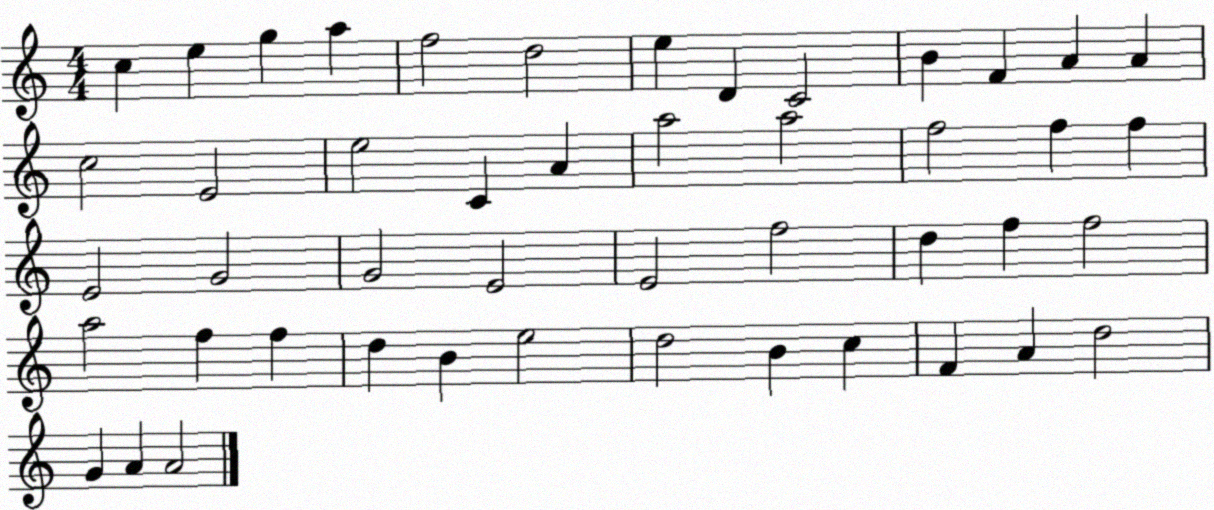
X:1
T:
M:4/4
L:1/8
K:C
c2 e2 g2 a2 | f4 d4 | e2 D2 C4 | B2 F2 A2 A2 |
c4 E4 | e4 C2 A2 | a4 a4 | f4 f2 f2 |
E4 G4 | G4 E4 | E4 f4 | d2 f2 f4 |
a4 f2 f2 | d2 B2 e4 | d4 B2 c2 | F2 A2 d4 |
G2 A2 A4 |]